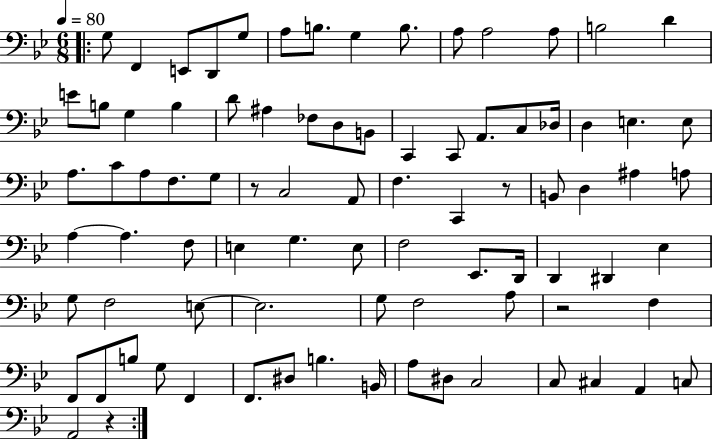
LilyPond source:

{
  \clef bass
  \numericTimeSignature
  \time 6/8
  \key bes \major
  \tempo 4 = 80
  \repeat volta 2 { \bar ".|:" g8 f,4 e,8 d,8 g8 | a8 b8. g4 b8. | a8 a2 a8 | b2 d'4 | \break e'8 b8 g4 b4 | d'8 ais4 fes8 d8 b,8 | c,4 c,8 a,8. c8 des16 | d4 e4. e8 | \break a8. c'8 a8 f8. g8 | r8 c2 a,8 | f4. c,4 r8 | b,8 d4 ais4 a8 | \break a4~ a4. f8 | e4 g4. e8 | f2 ees,8. d,16 | d,4 dis,4 ees4 | \break g8 f2 e8~ | e2. | g8 f2 a8 | r2 f4 | \break f,8 f,8 b8 g8 f,4 | f,8. dis8 b4. b,16 | a8 dis8 c2 | c8 cis4 a,4 c8 | \break a,2 r4 | }
}